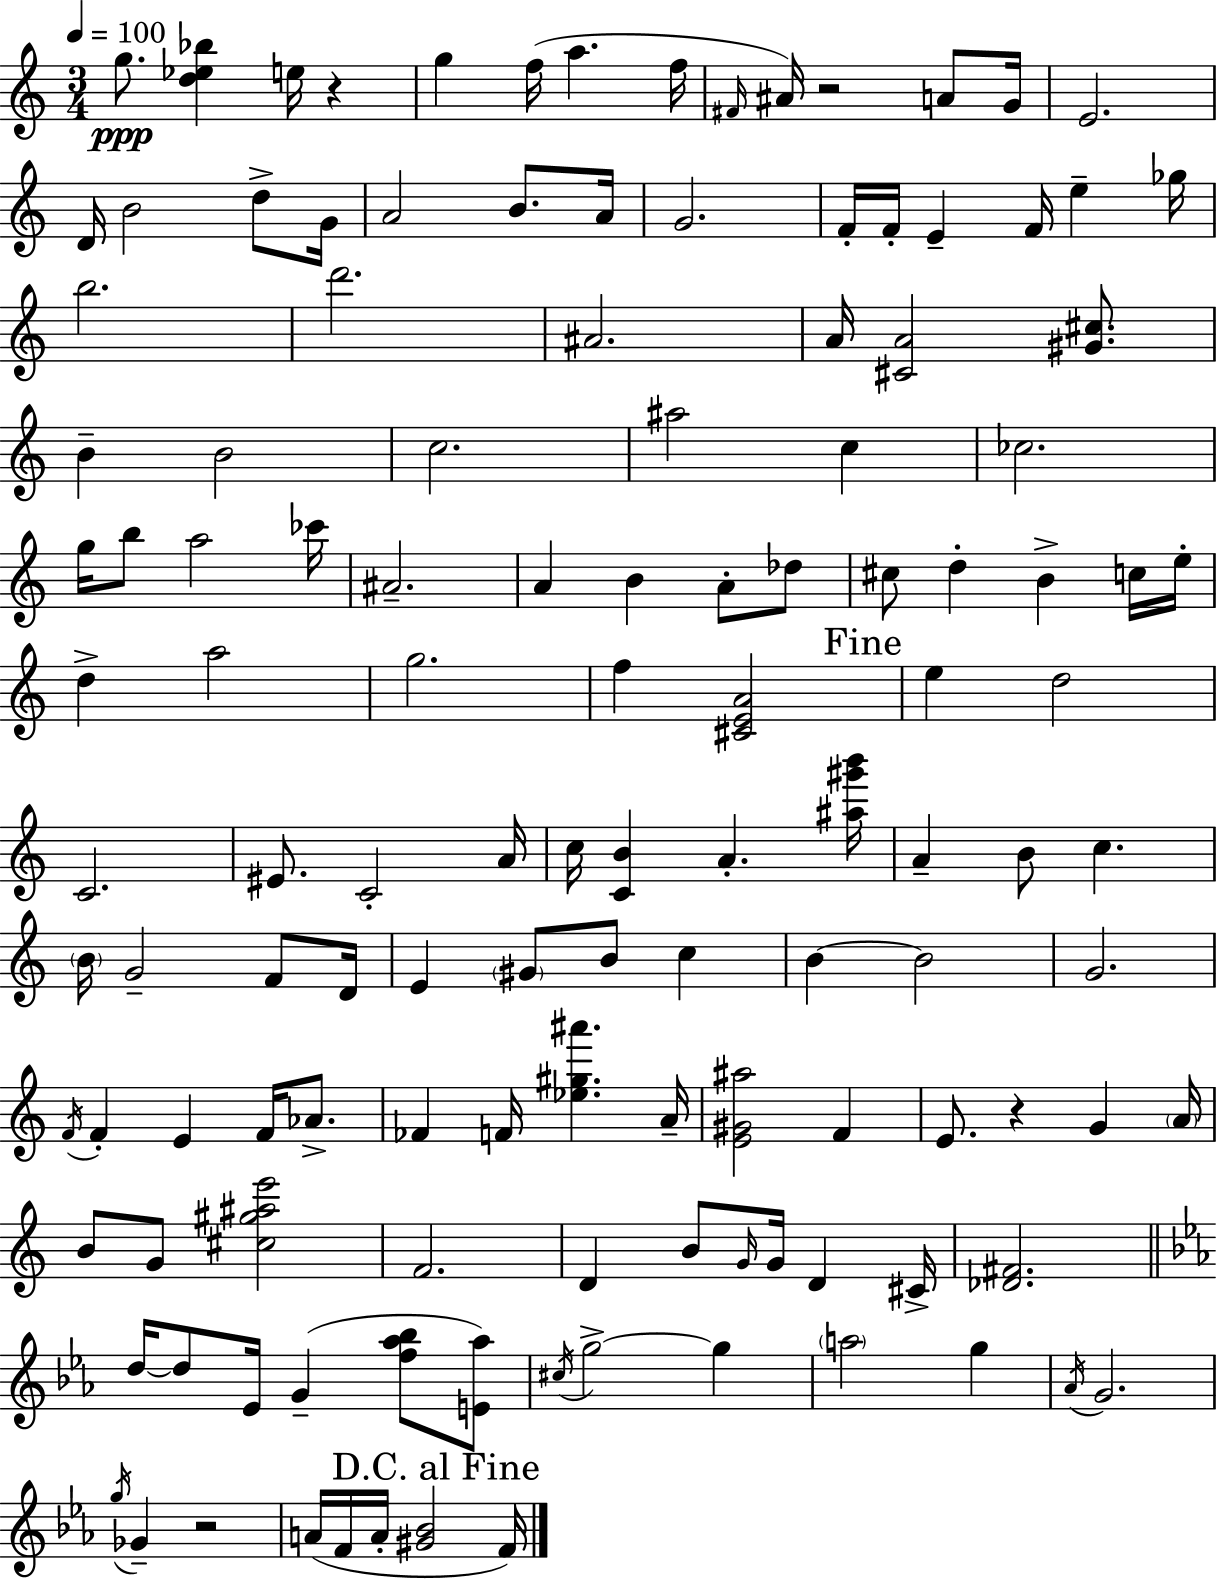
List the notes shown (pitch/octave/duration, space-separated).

G5/e. [D5,Eb5,Bb5]/q E5/s R/q G5/q F5/s A5/q. F5/s {F#4/s} A#4/s R/h A4/e G4/s E4/h. D4/s B4/h D5/e G4/s A4/h B4/e. A4/s G4/h. F4/s F4/s E4/q F4/s E5/q Gb5/s B5/h. D6/h. A#4/h. A4/s [C#4,A4]/h [G#4,C#5]/e. B4/q B4/h C5/h. A#5/h C5/q Cb5/h. G5/s B5/e A5/h Cb6/s A#4/h. A4/q B4/q A4/e Db5/e C#5/e D5/q B4/q C5/s E5/s D5/q A5/h G5/h. F5/q [C#4,E4,A4]/h E5/q D5/h C4/h. E#4/e. C4/h A4/s C5/s [C4,B4]/q A4/q. [A#5,G#6,B6]/s A4/q B4/e C5/q. B4/s G4/h F4/e D4/s E4/q G#4/e B4/e C5/q B4/q B4/h G4/h. {F4/s} F4/q E4/q F4/s Ab4/e. Fb4/q F4/s [Eb5,G#5,A#6]/q. A4/s [E4,G#4,A#5]/h F4/q E4/e. R/q G4/q A4/s B4/e G4/e [C#5,G#5,A#5,E6]/h F4/h. D4/q B4/e {G4/s} G4/s D4/q C#4/s [Db4,F#4]/h. D5/s D5/e Eb4/s G4/q [F5,Ab5,Bb5]/e [E4,Ab5]/e {C#5/s} G5/h G5/q A5/h G5/q {Ab4/s} G4/h. {G5/s} Gb4/q R/h A4/s F4/s A4/s [G#4,Bb4]/h F4/s